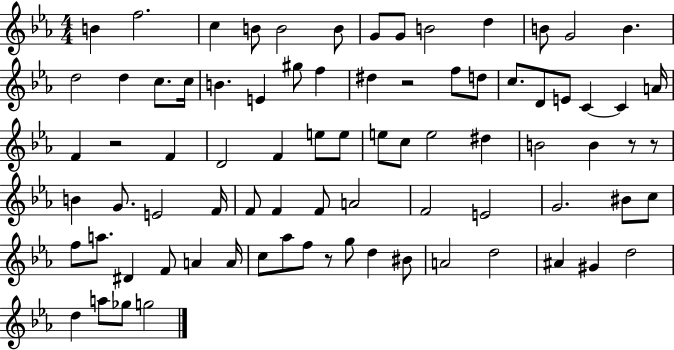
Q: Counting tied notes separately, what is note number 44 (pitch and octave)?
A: G4